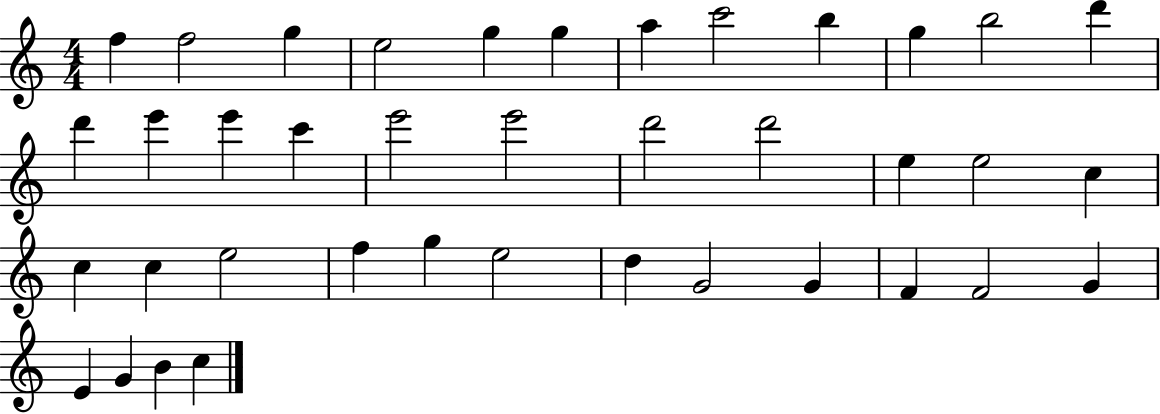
{
  \clef treble
  \numericTimeSignature
  \time 4/4
  \key c \major
  f''4 f''2 g''4 | e''2 g''4 g''4 | a''4 c'''2 b''4 | g''4 b''2 d'''4 | \break d'''4 e'''4 e'''4 c'''4 | e'''2 e'''2 | d'''2 d'''2 | e''4 e''2 c''4 | \break c''4 c''4 e''2 | f''4 g''4 e''2 | d''4 g'2 g'4 | f'4 f'2 g'4 | \break e'4 g'4 b'4 c''4 | \bar "|."
}